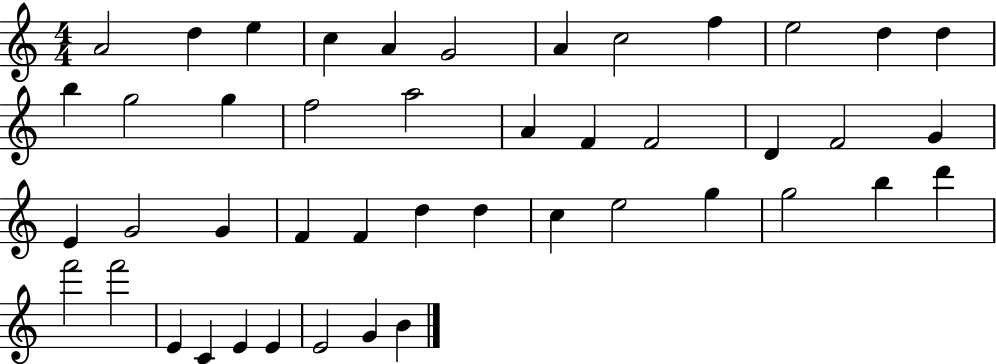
{
  \clef treble
  \numericTimeSignature
  \time 4/4
  \key c \major
  a'2 d''4 e''4 | c''4 a'4 g'2 | a'4 c''2 f''4 | e''2 d''4 d''4 | \break b''4 g''2 g''4 | f''2 a''2 | a'4 f'4 f'2 | d'4 f'2 g'4 | \break e'4 g'2 g'4 | f'4 f'4 d''4 d''4 | c''4 e''2 g''4 | g''2 b''4 d'''4 | \break f'''2 f'''2 | e'4 c'4 e'4 e'4 | e'2 g'4 b'4 | \bar "|."
}